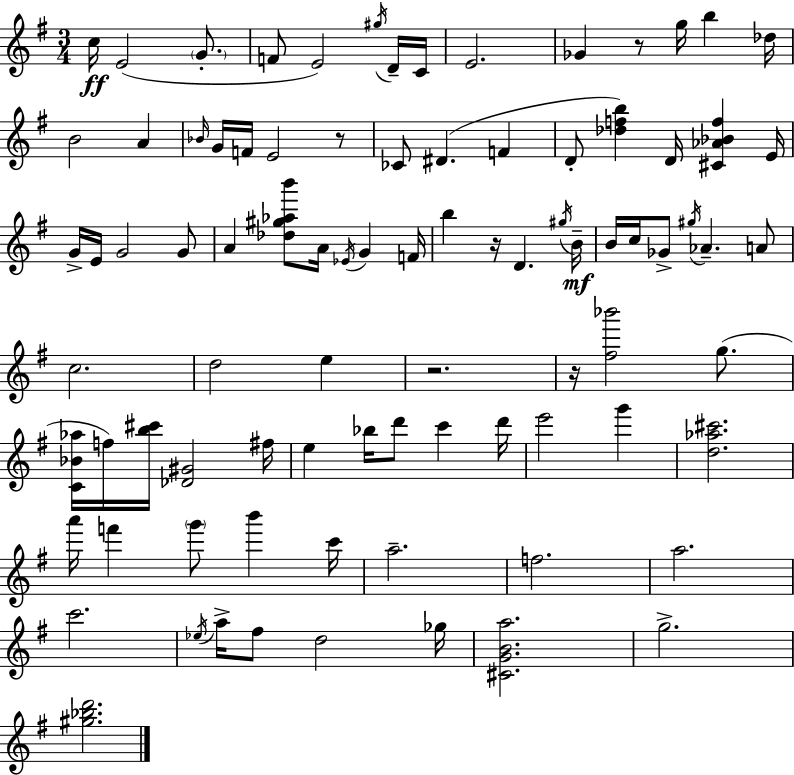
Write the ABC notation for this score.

X:1
T:
M:3/4
L:1/8
K:Em
!ff!c/2 (E4 .G3/2 | =F E4) {/^g/2} !tenuto!D/2 C/2 | E6 | _G2 z =g/2 b2 _d/2 |
B4 A2 | {_B/2} G/2 =F/2 E4 z | _C (^D3 =F2 | .D [_d=fb]2) =D/2 [^C_A_B=f]2 E/2 |
!accent!G/2 E/2 G4 G | A2 [_d^g_ab'] =A/2 {/_E/2} =G2 =F/2 | b2 z/2 D3 {/^g/2} !mf!!tenuto!B/2 | B/2 c/2 !accent!_G {/^g/2} !tenuto!_A3 =A |
c6 | d4 e2 | z6 | z/2 [f_b']4 (g3/2 |
[C_B_a]/2 =f/2) [=b^c']/2 [_D^G]4 ^f/2 | e2 _b/2 d' c'2 d'/2 | e'4 g'2 | [d_a^c']6 |
a'/2 =f'2 g' b'2 c'/2 | !tenuto!a6 | =f6 | a6 |
c'6 | {/_e/2} !accent!a/2 f d4 _g/2 | [^CGBa]6 | !accent!g6 |
[^g_bd']6 |]